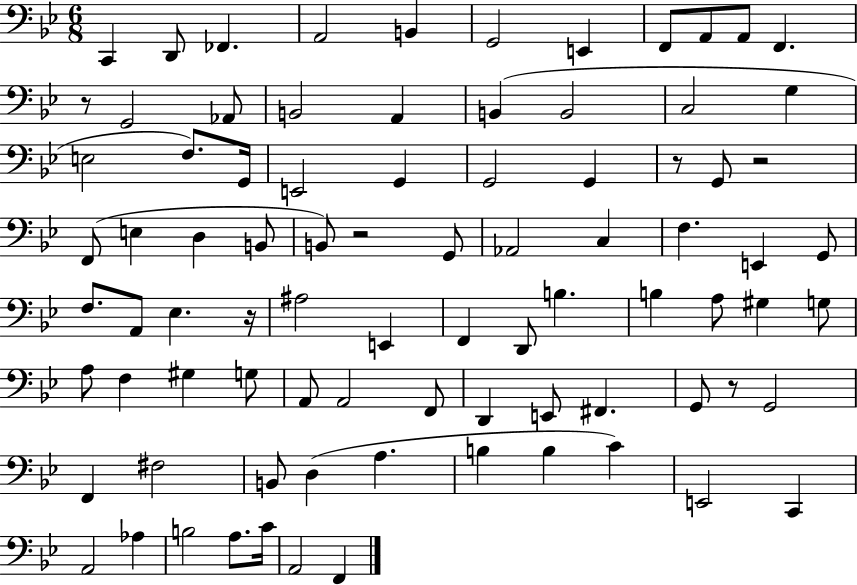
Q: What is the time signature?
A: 6/8